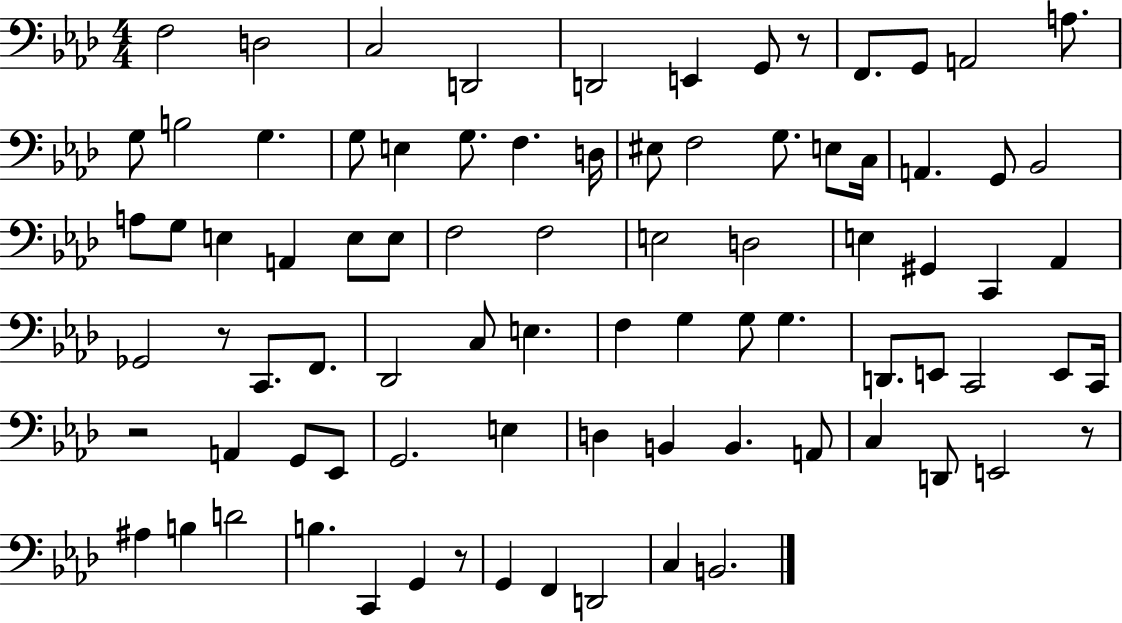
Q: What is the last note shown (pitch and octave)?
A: B2